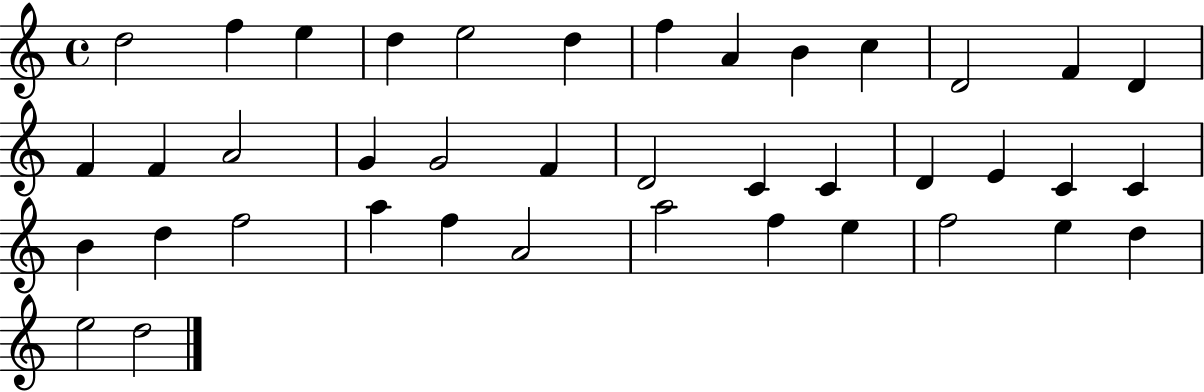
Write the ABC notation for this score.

X:1
T:
M:C
L:1/8
K:C
d4 f2 e2 | d2 e4 d2 | f2 A2 B2 c2 | D4 F2 D2 |
F2 F2 A4 | G2 G4 F2 | D4 C2 C2 | D2 E2 C2 C2 |
B2 d2 f4 | a2 f2 A4 | a4 f2 e2 | f4 e2 d2 |
e4 d4 |]